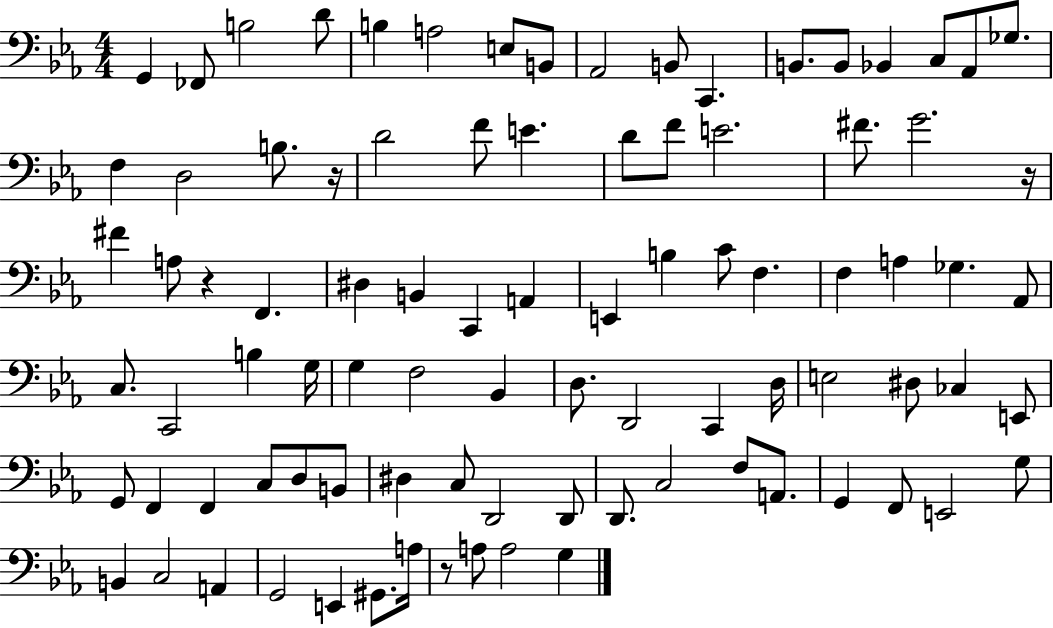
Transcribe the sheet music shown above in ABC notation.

X:1
T:
M:4/4
L:1/8
K:Eb clef=bass
G,,2 _F,, =B,4 D | =B,2 =A,4 =E, =B,, | A,,4 =B,, C,,3 | =B,,3/2 =B,, _B,,2 C, A,, _G,3/2 |
F,2 D,4 =B,3/2 z/2 | D4 F =E3 | D F =E6 | ^F3/2 G6 z/2 |
^F2 =A, z2 =F,,3 | ^D,2 =B,,2 C,,2 =A,,2 | =E,,2 =B,2 C F,3 | F,2 =A,2 _G,3 _A,, |
C,3/2 C,,4 =B,2 G,/2 | G,2 F,4 B,,2 | D,3/2 D,,4 C,,2 D,/2 | =E,4 ^D, _C,2 =E,, |
G,, F,,2 F,,2 C, D, =B,, | ^D,2 C, =D,,4 =D,, | D,,3/2 C,4 F, =A,,3/2 | G,,2 F,, =E,,4 G, |
=B,,2 C,4 =A,,2 | G,,4 =E,,2 ^G,,3/2 =A,/2 | z =A, =A,4 G,2 |]